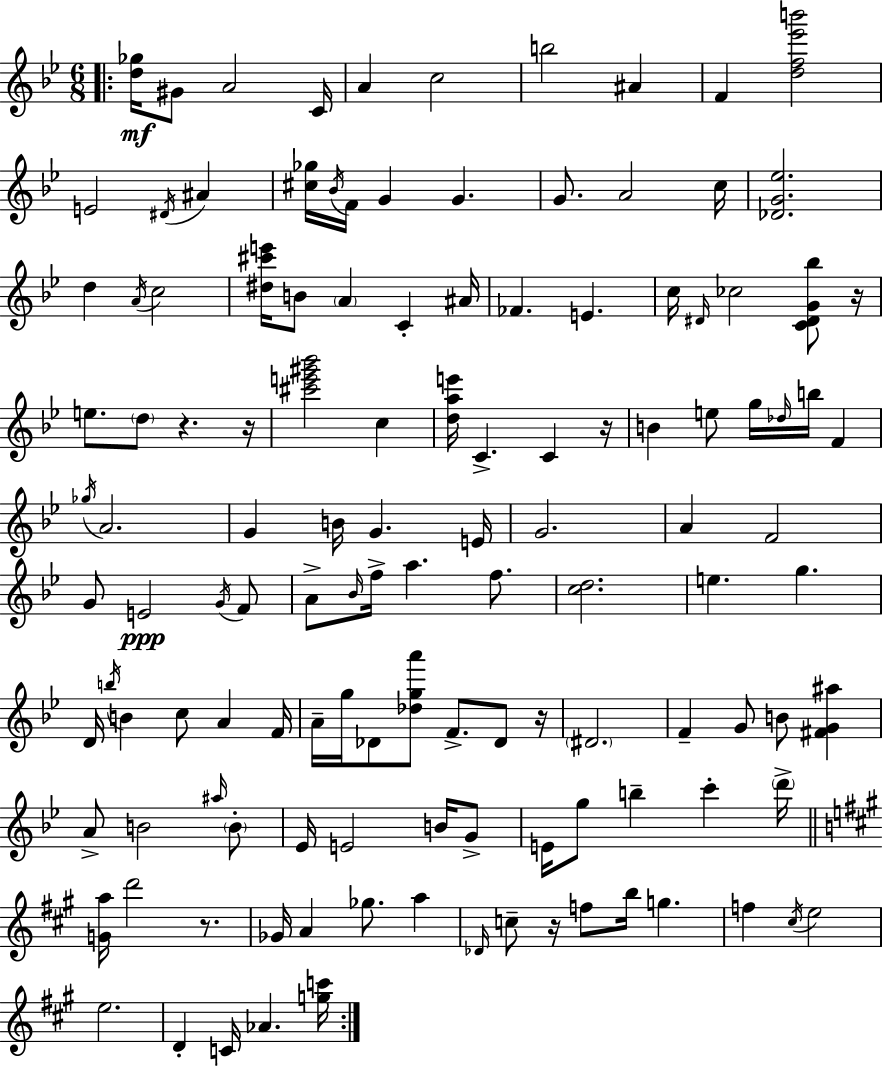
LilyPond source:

{
  \clef treble
  \numericTimeSignature
  \time 6/8
  \key g \minor
  \repeat volta 2 { \bar ".|:" <d'' ges''>16\mf gis'8 a'2 c'16 | a'4 c''2 | b''2 ais'4 | f'4 <d'' f'' ees''' b'''>2 | \break e'2 \acciaccatura { dis'16 } ais'4 | <cis'' ges''>16 \acciaccatura { bes'16 } f'16 g'4 g'4. | g'8. a'2 c''16 | <des' g' ees''>2. | \break d''4 \acciaccatura { a'16 } c''2 | <dis'' cis''' e'''>16 b'8 \parenthesize a'4 c'4-. ais'16 | fes'4. e'4. | c''16 \grace { dis'16 } ces''2 <c' dis' g' bes''>8 r16 | \break e''8. \parenthesize d''8 r4. r16 | <cis''' e''' gis''' bes'''>2 c''4 | <d'' a'' e'''>16 c'4.-> c'4 r16 | b'4 e''8 g''16 \grace { des''16 } b''16 f'4 | \break \acciaccatura { ges''16 } a'2. | g'4 b'16 g'4. e'16 | g'2. | a'4 f'2 | \break g'8 e'2\ppp \acciaccatura { g'16 } f'8 | a'8-> \grace { bes'16 } f''16-> a''4. f''8. | <c'' d''>2. | e''4. g''4. | \break d'16 \acciaccatura { b''16 } b'4 c''8 a'4 f'16 | a'16-- g''16 des'8 <des'' g'' a'''>8 f'8.-> des'8 r16 | \parenthesize dis'2. | f'4-- g'8 b'8 <fis' g' ais''>4 | \break a'8-> b'2 \grace { ais''16 } \parenthesize b'8-. | ees'16 e'2 b'16 g'8-> | e'16 g''8 b''4-- c'''4-. \parenthesize d'''16-> | \bar "||" \break \key a \major <g' a''>16 d'''2 r8. | ges'16 a'4 ges''8. a''4 | \grace { des'16 } c''8-- r16 f''8 b''16 g''4. | f''4 \acciaccatura { cis''16 } e''2 | \break e''2. | d'4-. c'16 aes'4. <g'' c'''>16 | }
}